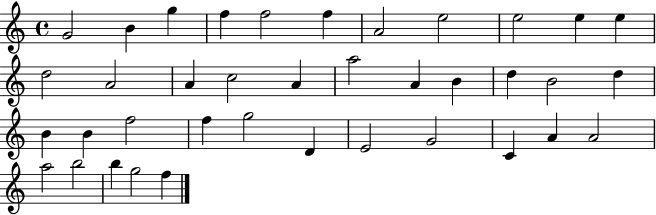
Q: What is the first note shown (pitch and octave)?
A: G4